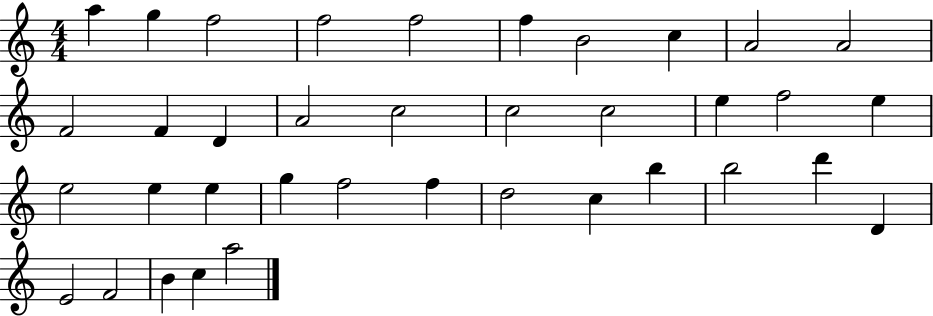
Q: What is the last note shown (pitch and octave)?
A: A5